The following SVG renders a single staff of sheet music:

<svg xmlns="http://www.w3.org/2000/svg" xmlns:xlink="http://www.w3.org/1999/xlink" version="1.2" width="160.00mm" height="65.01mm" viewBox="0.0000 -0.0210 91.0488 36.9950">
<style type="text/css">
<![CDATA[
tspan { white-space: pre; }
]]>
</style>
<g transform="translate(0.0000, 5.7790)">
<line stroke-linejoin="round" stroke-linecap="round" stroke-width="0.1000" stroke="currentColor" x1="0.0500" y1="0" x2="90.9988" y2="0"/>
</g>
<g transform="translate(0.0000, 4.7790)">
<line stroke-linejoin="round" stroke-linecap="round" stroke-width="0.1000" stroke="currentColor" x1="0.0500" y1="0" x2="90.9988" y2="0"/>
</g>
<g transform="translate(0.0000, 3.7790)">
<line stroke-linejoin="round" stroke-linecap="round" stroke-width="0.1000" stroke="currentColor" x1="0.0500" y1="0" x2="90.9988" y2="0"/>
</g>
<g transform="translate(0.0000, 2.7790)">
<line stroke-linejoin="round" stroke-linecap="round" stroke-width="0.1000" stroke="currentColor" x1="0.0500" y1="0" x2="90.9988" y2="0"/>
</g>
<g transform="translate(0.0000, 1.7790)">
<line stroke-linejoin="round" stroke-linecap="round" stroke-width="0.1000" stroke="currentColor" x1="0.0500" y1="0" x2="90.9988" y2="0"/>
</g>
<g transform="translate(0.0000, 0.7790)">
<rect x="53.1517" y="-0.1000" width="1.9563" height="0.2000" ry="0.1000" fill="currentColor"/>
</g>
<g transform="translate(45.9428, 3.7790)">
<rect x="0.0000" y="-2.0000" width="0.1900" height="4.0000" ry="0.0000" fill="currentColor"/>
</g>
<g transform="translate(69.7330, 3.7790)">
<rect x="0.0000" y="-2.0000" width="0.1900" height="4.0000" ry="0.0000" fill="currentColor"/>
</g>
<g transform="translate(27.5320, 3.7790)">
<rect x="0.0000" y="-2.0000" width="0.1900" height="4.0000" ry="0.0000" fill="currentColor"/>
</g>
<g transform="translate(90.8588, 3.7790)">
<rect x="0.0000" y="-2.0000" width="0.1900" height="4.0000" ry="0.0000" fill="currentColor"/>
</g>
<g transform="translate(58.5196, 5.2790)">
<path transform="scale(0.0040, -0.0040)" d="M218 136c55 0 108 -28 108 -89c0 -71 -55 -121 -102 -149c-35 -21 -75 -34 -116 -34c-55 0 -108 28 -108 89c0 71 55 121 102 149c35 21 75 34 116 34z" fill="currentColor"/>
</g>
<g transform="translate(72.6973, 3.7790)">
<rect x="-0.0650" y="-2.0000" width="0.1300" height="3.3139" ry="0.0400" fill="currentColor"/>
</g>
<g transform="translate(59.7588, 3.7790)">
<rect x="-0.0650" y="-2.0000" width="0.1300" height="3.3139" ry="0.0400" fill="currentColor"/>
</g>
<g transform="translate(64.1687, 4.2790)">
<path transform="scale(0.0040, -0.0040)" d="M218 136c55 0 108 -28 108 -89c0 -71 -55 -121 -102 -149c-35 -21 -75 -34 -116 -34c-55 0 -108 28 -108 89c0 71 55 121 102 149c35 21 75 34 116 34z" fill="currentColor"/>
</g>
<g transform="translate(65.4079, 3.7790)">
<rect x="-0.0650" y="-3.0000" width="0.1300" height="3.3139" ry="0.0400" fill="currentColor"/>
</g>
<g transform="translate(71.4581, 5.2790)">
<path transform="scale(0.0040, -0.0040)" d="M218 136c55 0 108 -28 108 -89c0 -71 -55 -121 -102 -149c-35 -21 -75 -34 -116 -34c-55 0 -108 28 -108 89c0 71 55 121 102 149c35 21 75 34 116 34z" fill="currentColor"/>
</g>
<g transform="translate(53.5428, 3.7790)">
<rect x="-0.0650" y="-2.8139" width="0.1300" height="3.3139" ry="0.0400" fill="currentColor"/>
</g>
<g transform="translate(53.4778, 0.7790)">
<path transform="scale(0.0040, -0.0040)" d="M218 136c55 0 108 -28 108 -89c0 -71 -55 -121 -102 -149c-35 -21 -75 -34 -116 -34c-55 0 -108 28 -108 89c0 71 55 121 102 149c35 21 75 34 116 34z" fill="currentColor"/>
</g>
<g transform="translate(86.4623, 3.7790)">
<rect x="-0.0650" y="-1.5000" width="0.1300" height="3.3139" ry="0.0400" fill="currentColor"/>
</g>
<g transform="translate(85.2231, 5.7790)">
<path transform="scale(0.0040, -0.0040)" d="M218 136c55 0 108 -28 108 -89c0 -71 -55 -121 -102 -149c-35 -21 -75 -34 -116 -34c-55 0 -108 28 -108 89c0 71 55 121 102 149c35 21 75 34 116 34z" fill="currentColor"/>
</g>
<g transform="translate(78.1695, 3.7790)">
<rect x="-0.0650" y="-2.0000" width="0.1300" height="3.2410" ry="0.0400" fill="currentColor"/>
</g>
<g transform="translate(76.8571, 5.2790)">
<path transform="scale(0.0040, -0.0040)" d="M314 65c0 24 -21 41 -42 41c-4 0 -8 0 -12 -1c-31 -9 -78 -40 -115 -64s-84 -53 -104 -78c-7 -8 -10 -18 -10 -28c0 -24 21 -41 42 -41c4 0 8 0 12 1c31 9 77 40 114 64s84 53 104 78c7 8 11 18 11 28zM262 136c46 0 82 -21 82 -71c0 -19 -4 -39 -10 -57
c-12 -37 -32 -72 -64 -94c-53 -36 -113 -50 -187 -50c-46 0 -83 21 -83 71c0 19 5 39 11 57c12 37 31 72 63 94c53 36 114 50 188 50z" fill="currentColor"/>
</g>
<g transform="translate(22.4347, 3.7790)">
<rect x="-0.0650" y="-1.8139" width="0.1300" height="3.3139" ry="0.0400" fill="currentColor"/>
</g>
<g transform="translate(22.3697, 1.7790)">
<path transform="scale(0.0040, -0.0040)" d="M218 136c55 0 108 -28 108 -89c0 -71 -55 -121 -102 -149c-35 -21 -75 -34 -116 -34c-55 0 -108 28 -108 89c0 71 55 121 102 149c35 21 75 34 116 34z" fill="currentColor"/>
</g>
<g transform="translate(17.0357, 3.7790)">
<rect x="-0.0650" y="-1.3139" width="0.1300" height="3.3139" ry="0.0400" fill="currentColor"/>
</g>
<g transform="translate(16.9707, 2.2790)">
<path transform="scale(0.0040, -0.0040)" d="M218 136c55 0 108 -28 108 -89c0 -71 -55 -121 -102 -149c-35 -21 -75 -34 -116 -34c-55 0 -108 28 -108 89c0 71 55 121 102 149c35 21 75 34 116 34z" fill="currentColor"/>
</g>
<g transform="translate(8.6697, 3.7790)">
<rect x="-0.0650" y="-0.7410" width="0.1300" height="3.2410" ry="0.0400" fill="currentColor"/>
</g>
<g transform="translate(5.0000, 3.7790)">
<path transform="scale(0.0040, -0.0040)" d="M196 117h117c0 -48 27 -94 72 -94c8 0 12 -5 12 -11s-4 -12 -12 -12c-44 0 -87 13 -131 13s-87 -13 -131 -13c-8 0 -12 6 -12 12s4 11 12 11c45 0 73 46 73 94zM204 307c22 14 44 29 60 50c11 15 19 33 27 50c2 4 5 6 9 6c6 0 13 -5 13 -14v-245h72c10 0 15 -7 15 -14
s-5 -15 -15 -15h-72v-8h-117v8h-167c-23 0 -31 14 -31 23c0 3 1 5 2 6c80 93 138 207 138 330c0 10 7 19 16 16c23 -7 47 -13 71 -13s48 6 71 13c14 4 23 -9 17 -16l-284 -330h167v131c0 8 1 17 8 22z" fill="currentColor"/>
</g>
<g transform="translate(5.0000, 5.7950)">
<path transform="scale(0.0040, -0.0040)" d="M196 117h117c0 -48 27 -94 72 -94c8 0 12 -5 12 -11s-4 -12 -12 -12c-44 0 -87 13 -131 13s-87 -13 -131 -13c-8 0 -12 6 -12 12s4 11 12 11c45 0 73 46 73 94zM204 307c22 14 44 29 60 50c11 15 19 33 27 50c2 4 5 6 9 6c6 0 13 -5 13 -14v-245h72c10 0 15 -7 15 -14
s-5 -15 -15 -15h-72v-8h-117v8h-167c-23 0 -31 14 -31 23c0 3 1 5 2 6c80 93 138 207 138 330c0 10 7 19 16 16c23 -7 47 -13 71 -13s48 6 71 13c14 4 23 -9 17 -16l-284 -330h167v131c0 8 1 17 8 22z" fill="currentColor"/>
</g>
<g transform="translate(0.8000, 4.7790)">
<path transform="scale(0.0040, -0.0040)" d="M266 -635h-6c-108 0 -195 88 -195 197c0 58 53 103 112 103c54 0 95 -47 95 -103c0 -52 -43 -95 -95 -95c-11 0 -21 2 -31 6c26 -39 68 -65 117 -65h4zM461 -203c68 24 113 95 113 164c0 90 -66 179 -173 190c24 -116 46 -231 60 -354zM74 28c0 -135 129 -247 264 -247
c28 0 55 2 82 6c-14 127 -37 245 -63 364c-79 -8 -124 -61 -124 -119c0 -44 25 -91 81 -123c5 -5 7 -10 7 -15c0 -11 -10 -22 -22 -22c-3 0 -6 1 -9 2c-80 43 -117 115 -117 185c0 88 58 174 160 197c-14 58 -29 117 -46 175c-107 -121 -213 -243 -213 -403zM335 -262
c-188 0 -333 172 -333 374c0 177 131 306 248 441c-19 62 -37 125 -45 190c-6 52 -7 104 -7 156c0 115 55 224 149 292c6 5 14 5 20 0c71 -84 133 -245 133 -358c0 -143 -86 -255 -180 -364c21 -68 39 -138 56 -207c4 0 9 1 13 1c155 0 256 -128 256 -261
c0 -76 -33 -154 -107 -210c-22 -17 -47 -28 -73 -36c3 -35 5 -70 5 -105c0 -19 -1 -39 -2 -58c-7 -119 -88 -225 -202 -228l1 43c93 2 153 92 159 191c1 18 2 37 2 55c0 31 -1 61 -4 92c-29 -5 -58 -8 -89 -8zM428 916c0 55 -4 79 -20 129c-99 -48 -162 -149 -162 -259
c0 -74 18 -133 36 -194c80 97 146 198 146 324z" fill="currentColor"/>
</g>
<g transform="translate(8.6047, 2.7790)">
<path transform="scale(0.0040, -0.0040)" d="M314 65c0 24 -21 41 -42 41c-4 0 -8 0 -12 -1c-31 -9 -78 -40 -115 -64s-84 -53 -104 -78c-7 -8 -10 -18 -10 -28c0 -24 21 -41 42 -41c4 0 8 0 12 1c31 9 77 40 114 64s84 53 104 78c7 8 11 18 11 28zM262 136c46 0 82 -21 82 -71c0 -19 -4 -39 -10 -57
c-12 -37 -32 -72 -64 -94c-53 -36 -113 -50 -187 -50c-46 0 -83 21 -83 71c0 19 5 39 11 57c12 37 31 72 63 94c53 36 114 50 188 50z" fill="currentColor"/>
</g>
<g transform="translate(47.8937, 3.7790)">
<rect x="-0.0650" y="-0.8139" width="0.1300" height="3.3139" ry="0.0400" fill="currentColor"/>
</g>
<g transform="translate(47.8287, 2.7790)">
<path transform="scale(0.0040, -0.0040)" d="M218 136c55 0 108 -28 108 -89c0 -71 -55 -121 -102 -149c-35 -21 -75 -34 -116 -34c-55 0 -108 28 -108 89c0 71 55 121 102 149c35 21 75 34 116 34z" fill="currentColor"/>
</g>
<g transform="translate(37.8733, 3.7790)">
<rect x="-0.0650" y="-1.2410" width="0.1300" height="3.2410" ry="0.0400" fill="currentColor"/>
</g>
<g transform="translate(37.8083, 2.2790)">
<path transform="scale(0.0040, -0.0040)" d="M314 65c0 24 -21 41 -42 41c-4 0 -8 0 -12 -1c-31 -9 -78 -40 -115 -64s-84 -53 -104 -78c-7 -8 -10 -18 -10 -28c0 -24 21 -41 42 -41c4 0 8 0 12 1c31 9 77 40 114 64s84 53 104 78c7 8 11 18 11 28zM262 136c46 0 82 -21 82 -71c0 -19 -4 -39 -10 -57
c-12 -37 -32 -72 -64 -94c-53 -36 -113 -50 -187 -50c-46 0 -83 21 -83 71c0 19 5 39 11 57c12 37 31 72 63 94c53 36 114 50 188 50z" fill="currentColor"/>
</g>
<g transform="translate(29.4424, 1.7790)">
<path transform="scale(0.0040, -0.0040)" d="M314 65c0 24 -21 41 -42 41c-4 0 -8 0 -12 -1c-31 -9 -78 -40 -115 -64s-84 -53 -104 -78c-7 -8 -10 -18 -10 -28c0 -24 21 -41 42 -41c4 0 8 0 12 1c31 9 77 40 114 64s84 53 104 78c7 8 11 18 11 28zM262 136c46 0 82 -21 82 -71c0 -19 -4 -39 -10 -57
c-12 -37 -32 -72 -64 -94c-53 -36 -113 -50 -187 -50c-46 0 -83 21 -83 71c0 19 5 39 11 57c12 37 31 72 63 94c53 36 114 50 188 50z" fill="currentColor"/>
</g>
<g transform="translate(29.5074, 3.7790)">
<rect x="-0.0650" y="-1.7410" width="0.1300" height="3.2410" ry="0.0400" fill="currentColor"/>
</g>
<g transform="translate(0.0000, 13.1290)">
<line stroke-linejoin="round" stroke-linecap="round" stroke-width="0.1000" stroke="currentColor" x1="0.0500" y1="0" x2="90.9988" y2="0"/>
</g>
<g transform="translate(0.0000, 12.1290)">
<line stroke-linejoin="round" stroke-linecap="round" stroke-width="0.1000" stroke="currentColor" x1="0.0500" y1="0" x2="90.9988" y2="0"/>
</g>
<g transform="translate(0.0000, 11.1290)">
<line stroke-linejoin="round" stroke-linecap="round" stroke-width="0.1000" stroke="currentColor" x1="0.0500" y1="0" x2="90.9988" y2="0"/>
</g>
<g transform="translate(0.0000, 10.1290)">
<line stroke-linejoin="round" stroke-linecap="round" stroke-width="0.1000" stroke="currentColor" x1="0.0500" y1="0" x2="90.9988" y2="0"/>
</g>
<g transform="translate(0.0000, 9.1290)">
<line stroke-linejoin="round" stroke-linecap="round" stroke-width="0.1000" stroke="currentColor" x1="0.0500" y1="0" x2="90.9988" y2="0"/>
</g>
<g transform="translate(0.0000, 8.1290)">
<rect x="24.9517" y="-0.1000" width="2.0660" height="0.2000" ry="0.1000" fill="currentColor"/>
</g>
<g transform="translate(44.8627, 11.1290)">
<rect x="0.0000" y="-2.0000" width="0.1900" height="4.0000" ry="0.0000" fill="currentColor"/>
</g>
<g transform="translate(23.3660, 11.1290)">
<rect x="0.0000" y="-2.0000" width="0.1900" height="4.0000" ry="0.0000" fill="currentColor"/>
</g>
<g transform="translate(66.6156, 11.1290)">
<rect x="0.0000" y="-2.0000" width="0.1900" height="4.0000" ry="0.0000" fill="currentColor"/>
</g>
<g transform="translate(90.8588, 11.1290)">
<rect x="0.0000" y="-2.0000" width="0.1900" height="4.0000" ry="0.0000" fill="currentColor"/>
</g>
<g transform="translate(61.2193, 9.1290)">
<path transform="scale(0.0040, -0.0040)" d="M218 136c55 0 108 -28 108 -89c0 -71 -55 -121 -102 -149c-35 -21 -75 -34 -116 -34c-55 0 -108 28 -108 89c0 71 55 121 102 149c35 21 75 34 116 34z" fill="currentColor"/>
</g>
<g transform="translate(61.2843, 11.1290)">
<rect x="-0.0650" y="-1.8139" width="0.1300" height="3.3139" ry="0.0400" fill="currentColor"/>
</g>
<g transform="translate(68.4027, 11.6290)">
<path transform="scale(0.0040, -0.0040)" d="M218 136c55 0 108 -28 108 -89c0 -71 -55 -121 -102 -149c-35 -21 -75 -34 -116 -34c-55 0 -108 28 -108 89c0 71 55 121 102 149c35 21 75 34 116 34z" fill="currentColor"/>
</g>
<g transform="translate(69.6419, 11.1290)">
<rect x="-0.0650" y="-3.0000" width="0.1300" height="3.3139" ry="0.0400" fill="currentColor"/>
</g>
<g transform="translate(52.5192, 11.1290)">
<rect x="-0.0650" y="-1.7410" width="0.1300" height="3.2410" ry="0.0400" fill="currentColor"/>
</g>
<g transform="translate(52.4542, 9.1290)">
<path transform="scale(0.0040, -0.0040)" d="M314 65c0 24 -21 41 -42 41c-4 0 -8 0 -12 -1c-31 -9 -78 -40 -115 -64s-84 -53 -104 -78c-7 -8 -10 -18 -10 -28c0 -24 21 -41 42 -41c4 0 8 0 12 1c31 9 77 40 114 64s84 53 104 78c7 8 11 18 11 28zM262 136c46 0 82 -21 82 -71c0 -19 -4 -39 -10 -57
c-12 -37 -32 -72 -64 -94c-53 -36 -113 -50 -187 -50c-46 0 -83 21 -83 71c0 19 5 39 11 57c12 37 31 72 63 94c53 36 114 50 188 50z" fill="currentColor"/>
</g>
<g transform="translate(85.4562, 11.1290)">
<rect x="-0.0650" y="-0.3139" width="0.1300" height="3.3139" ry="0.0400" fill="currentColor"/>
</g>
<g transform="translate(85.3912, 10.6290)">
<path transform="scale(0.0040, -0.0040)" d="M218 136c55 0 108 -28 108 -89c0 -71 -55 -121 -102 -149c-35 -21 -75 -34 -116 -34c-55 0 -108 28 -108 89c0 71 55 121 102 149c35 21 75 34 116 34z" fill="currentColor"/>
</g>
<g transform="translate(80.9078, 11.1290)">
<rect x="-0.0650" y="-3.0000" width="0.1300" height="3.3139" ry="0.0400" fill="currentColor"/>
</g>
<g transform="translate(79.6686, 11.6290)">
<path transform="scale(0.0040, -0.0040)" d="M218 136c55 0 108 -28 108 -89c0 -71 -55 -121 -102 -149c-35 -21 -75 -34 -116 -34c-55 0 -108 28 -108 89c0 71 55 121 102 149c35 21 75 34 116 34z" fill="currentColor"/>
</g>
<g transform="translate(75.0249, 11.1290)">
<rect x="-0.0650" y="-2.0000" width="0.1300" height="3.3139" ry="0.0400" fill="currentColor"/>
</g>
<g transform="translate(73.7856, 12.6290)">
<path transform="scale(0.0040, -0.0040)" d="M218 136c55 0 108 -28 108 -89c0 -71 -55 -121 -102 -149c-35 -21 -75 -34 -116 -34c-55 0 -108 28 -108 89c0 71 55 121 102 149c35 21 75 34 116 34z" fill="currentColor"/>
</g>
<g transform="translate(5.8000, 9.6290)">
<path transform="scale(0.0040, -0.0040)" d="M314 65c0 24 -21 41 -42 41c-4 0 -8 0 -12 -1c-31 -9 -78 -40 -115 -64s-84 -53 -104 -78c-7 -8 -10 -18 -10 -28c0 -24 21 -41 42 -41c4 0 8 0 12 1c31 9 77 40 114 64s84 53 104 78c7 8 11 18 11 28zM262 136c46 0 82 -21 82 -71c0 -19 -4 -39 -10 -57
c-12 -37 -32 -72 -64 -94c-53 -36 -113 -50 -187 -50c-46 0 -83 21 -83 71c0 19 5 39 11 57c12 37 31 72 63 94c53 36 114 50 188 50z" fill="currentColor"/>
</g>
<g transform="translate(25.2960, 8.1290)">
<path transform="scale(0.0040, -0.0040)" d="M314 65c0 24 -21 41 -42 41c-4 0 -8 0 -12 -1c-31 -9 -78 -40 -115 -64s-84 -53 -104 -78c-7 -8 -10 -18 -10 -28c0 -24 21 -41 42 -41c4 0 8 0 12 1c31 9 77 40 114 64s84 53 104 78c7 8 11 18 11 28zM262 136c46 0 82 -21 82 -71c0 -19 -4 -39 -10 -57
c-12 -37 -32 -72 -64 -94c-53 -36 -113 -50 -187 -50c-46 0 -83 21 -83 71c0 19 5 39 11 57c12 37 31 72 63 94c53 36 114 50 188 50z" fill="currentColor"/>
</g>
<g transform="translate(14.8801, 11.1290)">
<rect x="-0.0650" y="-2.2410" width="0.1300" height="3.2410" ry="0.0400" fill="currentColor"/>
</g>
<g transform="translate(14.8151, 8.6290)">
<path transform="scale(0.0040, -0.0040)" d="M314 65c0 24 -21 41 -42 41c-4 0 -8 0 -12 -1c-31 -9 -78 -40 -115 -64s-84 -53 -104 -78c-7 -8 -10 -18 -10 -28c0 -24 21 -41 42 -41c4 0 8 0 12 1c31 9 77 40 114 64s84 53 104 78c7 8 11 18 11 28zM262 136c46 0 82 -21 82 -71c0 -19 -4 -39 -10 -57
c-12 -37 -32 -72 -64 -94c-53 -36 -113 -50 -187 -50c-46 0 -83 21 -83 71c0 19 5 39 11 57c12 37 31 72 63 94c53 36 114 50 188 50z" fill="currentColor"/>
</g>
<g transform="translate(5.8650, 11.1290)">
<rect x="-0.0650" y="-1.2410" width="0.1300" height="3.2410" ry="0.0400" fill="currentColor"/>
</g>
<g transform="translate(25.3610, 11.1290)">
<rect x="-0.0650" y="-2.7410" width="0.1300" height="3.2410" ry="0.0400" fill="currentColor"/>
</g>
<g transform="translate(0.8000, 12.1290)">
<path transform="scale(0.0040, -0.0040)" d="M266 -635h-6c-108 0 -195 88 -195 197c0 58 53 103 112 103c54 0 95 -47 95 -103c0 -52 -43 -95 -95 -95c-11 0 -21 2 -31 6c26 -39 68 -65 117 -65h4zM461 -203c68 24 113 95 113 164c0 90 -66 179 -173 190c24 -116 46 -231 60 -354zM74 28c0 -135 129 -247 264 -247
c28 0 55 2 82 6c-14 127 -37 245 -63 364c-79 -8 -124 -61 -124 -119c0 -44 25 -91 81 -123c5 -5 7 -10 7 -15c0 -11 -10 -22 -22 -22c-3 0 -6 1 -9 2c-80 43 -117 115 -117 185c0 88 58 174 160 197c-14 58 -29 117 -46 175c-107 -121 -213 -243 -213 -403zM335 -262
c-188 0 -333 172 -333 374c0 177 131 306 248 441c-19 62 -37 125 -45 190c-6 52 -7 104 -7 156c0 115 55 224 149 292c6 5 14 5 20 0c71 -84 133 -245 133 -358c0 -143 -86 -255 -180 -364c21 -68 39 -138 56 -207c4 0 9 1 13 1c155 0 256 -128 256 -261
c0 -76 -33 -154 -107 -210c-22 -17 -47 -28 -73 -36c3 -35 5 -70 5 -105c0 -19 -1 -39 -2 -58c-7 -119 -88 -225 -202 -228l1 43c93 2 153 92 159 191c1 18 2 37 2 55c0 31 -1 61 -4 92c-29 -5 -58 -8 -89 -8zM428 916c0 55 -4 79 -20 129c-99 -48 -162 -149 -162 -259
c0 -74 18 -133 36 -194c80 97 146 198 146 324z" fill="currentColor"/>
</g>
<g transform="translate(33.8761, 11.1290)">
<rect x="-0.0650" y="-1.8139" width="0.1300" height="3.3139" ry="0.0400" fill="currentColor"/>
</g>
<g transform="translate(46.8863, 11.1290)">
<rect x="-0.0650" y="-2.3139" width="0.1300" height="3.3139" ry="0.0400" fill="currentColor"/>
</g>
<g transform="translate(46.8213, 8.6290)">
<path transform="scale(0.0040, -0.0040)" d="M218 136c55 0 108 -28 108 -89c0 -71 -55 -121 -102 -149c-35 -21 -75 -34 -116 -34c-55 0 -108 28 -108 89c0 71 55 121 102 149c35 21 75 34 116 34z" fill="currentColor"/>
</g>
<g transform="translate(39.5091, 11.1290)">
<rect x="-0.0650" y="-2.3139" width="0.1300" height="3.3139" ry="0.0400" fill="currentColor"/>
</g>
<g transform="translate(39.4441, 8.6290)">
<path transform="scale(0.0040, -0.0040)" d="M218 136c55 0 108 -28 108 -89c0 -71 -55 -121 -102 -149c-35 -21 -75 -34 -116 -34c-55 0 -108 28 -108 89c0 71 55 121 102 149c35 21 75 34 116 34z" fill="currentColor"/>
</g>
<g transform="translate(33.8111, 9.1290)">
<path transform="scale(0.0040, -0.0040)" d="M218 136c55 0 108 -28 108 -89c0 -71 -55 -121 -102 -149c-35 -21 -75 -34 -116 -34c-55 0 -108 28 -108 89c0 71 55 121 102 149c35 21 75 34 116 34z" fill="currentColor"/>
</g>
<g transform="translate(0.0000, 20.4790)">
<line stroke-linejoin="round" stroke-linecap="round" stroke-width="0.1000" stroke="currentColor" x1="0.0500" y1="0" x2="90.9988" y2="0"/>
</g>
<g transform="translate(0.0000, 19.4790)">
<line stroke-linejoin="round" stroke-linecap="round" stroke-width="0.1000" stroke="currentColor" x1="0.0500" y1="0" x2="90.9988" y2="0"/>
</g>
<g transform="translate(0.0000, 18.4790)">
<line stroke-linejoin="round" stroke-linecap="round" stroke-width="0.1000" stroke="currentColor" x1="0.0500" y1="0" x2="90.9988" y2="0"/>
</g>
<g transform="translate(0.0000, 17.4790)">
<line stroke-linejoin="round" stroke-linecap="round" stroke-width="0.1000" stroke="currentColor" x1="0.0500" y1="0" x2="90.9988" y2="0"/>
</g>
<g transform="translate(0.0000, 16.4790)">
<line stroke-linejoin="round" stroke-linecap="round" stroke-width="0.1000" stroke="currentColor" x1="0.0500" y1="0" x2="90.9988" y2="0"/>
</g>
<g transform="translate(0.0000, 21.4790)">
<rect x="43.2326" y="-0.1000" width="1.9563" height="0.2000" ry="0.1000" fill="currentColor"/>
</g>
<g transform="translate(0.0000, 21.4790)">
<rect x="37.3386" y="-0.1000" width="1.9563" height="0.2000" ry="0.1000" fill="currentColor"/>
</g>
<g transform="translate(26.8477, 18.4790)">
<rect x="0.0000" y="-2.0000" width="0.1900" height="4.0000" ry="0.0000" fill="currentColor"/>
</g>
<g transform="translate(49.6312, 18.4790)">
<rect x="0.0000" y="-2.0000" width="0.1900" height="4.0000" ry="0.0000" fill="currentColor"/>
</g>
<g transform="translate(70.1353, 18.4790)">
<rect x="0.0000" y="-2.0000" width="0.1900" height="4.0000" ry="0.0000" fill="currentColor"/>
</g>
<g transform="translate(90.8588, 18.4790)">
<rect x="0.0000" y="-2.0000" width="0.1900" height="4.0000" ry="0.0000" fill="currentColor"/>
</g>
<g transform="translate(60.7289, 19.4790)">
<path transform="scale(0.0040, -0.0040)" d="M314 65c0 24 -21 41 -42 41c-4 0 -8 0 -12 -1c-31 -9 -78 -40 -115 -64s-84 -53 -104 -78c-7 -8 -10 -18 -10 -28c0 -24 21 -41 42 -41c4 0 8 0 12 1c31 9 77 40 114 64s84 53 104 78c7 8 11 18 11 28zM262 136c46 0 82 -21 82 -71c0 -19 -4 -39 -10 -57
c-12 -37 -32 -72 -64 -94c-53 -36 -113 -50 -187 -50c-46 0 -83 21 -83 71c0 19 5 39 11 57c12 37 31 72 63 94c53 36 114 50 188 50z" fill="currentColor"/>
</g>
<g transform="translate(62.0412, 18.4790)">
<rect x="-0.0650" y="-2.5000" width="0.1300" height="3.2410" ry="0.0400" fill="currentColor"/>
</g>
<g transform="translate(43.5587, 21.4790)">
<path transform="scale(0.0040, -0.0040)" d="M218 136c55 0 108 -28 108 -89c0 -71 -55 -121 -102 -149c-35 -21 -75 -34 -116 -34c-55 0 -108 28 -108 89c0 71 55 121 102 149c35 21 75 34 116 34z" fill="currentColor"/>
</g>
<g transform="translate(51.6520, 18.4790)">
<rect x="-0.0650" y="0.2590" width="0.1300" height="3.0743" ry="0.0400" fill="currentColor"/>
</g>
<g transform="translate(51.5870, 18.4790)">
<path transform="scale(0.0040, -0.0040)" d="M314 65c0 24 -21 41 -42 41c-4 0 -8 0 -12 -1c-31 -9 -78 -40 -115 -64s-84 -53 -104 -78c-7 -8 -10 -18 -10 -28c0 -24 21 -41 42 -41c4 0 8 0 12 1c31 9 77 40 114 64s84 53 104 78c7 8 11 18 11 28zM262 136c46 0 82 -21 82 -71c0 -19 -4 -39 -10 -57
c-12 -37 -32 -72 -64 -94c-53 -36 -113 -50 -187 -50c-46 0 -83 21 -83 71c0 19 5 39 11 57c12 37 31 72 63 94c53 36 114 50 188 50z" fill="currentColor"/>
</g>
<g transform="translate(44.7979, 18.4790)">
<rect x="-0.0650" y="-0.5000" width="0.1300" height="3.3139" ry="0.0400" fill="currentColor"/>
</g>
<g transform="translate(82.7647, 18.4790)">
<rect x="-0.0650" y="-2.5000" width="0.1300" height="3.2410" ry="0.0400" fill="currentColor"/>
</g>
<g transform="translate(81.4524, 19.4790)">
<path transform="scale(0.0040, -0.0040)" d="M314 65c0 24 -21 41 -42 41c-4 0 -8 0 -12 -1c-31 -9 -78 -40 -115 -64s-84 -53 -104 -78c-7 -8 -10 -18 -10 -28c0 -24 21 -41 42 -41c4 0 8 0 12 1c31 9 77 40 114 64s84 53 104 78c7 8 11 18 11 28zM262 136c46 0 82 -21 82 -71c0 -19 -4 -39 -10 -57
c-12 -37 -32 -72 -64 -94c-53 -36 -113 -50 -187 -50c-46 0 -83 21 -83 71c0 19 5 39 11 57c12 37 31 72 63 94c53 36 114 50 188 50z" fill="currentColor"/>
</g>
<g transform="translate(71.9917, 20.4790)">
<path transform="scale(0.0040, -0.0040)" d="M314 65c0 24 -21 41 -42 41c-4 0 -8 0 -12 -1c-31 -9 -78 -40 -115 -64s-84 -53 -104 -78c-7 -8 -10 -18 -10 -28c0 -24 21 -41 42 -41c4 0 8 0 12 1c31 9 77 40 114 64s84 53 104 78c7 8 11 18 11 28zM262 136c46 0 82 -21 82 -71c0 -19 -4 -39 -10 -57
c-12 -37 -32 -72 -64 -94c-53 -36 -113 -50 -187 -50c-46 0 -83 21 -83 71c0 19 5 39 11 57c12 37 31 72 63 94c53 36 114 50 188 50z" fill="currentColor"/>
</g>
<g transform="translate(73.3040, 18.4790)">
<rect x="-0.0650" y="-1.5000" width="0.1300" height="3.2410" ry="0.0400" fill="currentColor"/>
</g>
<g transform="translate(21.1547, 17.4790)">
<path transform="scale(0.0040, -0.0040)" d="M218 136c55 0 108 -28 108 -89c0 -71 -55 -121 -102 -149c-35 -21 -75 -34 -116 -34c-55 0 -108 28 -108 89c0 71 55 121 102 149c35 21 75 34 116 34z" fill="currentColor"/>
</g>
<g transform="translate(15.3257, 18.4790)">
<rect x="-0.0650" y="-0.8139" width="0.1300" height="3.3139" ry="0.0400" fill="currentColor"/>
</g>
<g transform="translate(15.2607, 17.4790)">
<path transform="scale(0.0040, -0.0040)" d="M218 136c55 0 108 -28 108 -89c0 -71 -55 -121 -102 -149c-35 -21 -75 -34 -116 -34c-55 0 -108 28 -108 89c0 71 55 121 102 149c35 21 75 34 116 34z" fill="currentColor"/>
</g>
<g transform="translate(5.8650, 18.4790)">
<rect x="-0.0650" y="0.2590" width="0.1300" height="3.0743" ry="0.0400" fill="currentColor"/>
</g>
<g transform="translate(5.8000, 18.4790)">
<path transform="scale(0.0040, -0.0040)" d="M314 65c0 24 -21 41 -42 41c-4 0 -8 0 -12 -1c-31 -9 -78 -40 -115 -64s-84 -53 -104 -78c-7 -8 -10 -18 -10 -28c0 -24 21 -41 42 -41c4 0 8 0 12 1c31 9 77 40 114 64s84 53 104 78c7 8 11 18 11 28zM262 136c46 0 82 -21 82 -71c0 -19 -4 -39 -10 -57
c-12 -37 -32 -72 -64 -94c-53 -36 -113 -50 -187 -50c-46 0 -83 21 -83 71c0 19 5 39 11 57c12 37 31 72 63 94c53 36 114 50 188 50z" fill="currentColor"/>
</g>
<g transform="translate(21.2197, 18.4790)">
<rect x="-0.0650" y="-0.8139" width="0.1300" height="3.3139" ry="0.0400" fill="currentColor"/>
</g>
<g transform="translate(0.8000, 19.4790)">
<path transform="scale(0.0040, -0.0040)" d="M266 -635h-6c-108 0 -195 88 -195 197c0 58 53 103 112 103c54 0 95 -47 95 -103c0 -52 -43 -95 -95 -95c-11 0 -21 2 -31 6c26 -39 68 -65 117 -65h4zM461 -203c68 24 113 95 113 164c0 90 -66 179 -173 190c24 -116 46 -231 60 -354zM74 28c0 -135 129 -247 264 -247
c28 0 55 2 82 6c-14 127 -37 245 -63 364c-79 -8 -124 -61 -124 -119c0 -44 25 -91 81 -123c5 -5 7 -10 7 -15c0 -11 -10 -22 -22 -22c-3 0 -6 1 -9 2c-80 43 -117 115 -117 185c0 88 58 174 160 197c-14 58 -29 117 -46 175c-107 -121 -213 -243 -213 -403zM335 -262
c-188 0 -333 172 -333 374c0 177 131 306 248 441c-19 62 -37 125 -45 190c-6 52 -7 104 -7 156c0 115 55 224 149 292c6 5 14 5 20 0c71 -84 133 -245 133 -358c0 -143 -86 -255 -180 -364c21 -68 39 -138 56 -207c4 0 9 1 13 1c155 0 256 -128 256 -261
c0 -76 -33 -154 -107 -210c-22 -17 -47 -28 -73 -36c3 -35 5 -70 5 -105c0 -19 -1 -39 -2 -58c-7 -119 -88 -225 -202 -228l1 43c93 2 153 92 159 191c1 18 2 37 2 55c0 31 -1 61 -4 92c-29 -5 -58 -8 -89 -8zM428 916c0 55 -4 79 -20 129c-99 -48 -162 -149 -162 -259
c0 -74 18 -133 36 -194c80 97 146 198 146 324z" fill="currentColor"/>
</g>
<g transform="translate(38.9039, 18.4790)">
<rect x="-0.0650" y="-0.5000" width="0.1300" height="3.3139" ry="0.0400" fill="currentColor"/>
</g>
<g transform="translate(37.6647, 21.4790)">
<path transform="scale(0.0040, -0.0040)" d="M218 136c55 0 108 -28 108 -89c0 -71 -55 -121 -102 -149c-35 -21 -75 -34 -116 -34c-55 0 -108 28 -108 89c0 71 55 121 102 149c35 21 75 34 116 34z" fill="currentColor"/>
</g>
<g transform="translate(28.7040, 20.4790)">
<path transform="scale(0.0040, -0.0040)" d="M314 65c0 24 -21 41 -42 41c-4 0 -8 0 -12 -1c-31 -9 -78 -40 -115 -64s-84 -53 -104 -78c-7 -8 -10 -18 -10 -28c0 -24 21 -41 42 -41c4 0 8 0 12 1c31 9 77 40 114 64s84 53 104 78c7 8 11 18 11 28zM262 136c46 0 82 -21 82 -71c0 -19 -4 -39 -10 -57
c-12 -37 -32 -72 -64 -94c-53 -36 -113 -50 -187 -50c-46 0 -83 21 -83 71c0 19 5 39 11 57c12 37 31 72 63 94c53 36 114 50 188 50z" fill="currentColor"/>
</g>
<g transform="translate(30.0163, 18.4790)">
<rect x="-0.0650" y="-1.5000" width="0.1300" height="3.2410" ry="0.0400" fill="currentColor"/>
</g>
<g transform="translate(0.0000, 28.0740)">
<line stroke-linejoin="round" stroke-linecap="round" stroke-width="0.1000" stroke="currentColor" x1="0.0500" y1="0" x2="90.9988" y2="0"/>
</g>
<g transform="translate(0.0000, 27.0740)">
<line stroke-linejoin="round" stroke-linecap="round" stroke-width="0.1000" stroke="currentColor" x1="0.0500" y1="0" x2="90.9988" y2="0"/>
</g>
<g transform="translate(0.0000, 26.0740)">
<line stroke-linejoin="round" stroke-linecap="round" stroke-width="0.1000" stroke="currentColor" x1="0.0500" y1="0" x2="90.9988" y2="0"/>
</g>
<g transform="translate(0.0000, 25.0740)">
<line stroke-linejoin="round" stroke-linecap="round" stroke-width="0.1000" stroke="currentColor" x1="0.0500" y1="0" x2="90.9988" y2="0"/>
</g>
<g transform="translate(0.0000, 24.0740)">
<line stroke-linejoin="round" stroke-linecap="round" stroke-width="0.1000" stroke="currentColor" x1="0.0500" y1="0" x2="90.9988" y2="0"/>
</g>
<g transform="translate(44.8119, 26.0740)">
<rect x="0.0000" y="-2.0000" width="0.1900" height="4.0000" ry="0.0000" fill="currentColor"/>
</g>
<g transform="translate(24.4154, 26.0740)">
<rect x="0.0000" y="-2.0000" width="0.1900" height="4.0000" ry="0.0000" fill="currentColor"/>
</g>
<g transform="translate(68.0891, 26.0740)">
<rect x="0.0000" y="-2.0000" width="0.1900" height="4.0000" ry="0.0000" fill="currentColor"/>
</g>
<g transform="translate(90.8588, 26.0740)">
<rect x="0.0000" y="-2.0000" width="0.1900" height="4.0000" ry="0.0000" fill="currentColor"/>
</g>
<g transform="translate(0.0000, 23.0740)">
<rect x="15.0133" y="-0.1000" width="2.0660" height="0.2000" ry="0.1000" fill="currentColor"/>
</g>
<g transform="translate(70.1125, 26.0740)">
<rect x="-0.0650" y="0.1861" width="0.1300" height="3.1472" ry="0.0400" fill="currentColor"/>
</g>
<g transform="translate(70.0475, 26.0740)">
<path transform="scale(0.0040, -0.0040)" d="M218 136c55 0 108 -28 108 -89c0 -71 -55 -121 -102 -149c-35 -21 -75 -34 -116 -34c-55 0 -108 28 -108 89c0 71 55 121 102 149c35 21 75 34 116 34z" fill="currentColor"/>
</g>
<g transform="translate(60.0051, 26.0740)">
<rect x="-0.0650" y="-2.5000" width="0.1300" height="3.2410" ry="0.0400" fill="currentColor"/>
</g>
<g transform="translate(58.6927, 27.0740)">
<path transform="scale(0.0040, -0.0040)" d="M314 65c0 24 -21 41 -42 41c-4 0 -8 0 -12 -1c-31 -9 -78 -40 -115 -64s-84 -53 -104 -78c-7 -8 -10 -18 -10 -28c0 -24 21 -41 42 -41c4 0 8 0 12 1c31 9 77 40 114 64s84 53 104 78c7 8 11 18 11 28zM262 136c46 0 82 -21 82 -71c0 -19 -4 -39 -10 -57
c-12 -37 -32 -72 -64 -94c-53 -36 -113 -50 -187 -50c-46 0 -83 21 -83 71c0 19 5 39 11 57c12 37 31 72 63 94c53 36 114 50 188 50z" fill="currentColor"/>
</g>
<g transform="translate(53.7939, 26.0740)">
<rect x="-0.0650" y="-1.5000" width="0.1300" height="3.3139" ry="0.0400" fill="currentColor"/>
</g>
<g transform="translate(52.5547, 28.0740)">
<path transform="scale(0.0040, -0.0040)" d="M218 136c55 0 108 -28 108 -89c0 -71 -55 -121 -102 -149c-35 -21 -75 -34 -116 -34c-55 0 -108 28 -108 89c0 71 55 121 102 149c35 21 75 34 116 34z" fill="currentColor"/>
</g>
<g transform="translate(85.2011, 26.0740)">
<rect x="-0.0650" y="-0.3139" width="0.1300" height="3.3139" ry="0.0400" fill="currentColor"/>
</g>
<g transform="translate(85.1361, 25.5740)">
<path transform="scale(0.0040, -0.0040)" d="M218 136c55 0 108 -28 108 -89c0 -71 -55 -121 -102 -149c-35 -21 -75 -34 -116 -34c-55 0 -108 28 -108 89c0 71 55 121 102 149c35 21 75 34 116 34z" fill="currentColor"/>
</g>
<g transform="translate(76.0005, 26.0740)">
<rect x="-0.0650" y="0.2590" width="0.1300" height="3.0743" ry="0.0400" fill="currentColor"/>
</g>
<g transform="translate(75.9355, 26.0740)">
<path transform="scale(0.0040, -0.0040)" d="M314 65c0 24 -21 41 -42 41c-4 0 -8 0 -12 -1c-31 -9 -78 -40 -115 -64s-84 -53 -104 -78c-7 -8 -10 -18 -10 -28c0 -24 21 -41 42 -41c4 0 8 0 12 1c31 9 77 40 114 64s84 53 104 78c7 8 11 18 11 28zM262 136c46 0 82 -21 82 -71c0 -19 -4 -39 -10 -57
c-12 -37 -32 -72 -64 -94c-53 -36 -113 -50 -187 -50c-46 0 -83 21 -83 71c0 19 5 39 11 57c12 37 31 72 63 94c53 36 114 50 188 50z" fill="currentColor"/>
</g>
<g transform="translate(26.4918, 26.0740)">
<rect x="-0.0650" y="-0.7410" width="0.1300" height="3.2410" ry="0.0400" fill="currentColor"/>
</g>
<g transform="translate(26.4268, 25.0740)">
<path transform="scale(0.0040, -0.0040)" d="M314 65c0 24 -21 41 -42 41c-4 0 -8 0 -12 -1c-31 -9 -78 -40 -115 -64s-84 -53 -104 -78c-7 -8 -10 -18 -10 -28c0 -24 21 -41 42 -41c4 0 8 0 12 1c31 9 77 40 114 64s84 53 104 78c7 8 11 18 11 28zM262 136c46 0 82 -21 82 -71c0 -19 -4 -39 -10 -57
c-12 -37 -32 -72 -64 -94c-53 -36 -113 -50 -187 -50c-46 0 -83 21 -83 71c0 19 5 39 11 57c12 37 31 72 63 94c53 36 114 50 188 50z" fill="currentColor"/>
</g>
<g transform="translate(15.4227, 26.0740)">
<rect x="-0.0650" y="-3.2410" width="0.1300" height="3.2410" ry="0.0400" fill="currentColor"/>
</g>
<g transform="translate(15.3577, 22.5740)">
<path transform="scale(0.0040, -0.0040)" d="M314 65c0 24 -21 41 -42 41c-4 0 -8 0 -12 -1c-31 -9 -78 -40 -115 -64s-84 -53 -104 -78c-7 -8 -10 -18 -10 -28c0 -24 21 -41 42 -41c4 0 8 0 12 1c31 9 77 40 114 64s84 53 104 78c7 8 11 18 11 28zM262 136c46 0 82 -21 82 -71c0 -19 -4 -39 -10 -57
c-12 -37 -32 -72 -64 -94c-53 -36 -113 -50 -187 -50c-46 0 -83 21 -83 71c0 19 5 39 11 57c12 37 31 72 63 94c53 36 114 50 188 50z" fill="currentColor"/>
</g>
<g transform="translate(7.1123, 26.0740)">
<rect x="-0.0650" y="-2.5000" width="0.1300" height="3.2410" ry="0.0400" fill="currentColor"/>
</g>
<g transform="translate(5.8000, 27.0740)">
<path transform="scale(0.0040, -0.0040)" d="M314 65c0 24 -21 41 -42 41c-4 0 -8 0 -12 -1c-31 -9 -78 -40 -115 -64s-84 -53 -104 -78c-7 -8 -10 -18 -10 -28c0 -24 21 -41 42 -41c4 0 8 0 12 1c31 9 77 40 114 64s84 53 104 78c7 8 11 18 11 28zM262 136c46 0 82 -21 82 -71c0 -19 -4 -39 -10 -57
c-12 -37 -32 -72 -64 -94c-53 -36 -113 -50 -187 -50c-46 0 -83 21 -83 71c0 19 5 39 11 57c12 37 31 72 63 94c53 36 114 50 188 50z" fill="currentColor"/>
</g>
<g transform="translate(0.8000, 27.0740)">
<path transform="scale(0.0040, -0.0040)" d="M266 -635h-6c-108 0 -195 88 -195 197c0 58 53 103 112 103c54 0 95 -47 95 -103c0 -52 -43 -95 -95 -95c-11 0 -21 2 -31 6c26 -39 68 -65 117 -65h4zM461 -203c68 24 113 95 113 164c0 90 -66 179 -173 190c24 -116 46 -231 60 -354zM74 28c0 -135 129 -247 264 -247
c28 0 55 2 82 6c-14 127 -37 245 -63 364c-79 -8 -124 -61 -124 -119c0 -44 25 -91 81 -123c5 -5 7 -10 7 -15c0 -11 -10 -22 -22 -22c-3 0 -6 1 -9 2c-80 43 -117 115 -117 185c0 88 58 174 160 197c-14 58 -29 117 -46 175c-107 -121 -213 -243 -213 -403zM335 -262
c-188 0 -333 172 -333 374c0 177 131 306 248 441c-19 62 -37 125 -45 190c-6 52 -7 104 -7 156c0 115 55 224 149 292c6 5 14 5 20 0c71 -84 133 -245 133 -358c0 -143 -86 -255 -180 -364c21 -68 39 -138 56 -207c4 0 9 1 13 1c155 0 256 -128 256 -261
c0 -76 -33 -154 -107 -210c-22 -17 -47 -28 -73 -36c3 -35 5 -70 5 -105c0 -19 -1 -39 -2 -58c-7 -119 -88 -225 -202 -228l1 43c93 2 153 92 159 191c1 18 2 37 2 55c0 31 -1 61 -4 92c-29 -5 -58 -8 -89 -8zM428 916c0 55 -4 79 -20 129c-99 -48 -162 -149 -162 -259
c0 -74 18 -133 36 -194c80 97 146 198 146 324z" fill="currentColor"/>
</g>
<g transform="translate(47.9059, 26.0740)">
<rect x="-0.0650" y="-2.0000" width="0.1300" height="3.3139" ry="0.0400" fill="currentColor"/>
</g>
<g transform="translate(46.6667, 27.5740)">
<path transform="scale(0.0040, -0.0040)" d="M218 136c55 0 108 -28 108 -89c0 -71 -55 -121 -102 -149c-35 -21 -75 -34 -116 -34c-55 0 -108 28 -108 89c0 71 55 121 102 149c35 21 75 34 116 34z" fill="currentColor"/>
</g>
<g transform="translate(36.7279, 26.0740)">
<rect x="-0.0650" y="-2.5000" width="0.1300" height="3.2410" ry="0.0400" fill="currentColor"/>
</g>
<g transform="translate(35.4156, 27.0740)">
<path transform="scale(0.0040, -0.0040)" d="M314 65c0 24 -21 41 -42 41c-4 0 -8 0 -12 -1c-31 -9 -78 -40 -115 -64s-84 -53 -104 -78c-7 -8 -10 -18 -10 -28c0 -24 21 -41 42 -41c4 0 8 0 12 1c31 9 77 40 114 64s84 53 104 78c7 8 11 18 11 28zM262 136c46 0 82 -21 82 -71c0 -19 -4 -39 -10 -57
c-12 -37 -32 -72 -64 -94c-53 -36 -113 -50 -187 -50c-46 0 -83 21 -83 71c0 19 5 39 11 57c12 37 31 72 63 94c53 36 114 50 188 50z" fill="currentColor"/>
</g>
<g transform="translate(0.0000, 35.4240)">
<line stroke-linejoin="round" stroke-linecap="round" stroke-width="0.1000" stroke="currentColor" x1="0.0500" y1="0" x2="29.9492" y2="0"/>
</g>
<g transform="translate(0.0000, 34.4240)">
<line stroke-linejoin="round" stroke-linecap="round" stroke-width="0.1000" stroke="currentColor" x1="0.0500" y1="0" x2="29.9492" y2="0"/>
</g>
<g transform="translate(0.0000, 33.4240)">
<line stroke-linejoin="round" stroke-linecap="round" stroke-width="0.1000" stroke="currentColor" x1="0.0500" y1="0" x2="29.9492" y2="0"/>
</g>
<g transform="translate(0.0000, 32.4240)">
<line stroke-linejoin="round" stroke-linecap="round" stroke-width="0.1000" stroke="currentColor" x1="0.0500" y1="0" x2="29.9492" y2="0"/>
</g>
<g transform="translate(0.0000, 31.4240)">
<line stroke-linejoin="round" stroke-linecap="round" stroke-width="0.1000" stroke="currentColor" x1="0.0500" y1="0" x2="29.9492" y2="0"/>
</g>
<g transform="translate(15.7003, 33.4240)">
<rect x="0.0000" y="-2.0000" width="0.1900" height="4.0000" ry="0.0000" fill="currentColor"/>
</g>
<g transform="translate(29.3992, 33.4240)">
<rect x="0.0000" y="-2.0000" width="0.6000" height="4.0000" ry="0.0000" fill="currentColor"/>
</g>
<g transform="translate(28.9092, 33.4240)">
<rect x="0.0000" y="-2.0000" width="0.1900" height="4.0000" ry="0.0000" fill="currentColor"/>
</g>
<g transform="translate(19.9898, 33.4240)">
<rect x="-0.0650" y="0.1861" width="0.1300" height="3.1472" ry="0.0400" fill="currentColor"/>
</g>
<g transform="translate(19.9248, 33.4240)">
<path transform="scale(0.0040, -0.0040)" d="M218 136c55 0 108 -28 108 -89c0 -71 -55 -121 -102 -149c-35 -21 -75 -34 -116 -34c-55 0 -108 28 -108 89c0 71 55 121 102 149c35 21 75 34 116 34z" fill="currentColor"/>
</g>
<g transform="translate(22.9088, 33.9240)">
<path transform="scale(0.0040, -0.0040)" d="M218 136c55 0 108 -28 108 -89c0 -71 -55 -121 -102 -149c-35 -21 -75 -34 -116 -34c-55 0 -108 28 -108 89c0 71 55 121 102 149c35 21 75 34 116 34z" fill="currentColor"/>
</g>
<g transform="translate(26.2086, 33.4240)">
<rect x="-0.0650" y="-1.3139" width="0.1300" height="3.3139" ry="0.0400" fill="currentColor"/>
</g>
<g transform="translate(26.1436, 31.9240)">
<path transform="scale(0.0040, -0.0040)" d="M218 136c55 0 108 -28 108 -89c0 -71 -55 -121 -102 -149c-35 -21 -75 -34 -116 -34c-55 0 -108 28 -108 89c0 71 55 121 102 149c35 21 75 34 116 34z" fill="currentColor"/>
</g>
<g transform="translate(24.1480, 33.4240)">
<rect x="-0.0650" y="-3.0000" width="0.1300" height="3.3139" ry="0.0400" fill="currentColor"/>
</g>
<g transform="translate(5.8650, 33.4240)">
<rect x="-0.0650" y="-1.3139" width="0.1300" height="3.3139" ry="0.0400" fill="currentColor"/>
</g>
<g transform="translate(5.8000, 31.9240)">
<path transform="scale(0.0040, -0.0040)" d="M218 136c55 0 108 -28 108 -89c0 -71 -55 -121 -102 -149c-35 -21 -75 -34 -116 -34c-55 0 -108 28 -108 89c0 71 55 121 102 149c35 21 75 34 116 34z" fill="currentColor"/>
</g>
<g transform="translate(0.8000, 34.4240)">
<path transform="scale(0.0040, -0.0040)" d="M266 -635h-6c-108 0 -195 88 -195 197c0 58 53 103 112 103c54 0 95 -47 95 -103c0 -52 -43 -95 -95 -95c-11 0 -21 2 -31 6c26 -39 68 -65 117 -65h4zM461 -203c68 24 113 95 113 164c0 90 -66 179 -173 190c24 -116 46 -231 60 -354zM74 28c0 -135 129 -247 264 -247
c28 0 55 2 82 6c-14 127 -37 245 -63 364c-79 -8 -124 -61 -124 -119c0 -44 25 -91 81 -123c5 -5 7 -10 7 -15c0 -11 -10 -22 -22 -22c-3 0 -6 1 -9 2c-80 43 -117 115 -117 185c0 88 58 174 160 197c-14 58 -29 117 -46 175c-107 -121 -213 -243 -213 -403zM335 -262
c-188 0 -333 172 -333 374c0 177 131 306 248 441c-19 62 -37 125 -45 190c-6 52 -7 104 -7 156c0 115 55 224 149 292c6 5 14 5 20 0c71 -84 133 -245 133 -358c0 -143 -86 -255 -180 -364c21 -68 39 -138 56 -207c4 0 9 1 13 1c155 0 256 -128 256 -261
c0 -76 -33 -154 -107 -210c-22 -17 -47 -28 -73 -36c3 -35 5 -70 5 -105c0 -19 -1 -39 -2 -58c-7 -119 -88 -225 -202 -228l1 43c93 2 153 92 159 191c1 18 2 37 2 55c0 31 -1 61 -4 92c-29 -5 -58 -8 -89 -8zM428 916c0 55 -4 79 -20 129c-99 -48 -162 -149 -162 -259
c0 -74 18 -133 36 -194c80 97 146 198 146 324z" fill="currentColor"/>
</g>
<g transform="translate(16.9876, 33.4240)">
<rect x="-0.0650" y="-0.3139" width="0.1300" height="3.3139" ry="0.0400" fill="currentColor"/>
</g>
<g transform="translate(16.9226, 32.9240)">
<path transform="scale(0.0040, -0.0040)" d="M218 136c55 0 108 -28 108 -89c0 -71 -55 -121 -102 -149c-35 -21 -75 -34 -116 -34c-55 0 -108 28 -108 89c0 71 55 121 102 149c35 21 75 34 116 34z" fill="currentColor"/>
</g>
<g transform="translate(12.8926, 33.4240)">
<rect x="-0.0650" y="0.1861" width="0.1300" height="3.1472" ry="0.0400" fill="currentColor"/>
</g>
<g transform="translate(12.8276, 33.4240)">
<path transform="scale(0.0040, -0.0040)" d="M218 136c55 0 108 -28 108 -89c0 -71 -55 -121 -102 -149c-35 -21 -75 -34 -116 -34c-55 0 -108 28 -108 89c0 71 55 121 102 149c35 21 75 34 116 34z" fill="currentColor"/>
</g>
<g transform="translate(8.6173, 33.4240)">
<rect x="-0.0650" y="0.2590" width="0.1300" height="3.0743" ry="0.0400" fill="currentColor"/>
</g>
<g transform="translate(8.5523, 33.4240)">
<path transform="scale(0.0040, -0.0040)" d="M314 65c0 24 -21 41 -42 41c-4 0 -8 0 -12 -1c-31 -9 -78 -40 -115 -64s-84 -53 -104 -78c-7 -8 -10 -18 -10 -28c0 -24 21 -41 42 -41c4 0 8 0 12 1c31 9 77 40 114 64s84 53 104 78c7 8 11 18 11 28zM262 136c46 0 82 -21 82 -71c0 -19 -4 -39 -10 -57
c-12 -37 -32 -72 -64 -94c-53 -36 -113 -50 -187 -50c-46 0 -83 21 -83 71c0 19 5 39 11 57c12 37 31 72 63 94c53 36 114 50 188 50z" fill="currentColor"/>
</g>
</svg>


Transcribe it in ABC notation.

X:1
T:
M:4/4
L:1/8
K:C
d4 e2 f2 | f4 e4 | d2 a2 F2 A2 | F2 F4 E2 |
e4 g4 | a4 f2 g2 | g2 f4 f2 | A2 F2 A2 c2 |
B4 d2 d2 | E4 C2 C2 | B4 G4 | E4 G4 |
G4 b4 | d4 G4 | F2 E2 G4 | B2 B4 c2 |
e2 B4 B2 | c2 B2 A2 e2 |]